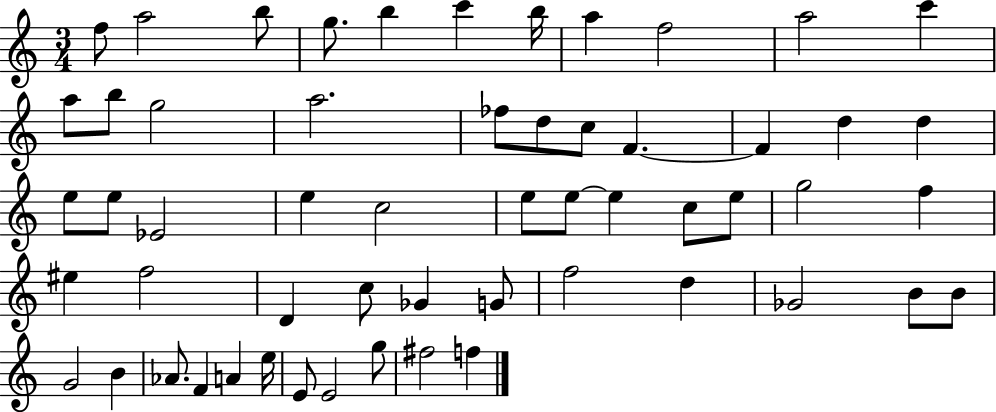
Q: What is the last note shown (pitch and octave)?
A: F5